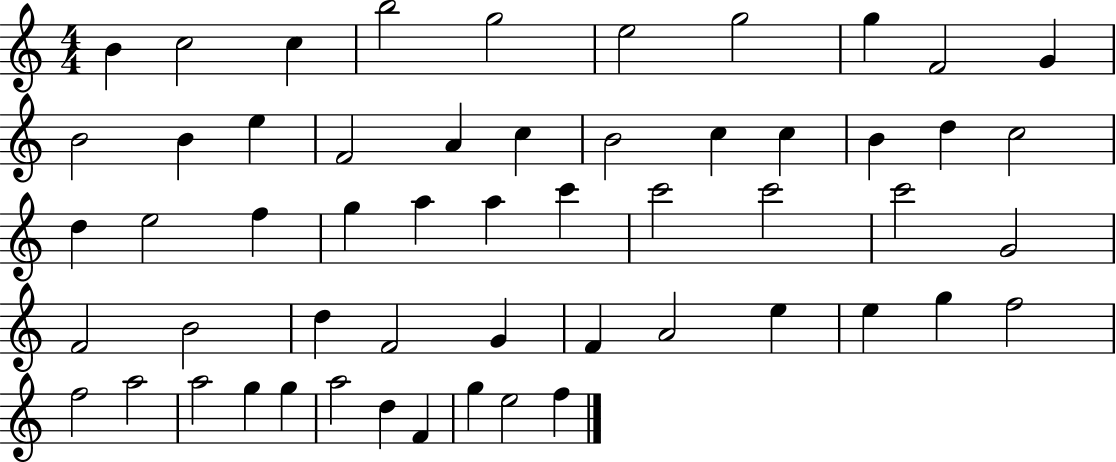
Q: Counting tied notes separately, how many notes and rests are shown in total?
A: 55